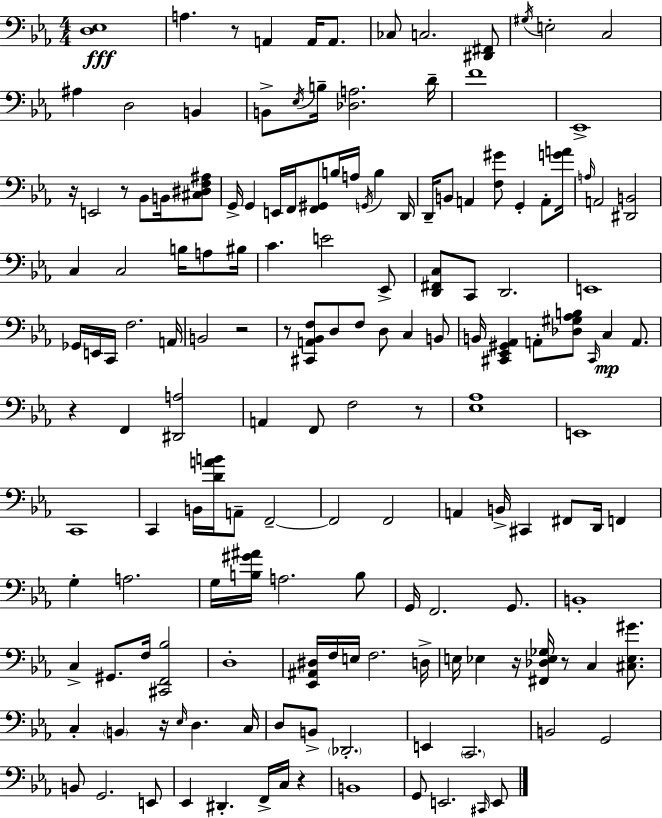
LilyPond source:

{
  \clef bass
  \numericTimeSignature
  \time 4/4
  \key c \minor
  <d ees>1\fff | a4. r8 a,4 a,16 a,8. | ces8 c2. <dis, fis,>8 | \acciaccatura { gis16 } e2-. c2 | \break ais4 d2 b,4 | b,8-> \acciaccatura { ees16 } b16-- <des a>2. d'16-- | f'1 | ees,1-> | \break r16 e,2 r8 bes,8 b,16 <cis dis f ais>8 | g,16-> g,4 e,16 f,16 <f, gis,>8 b16 a16 \acciaccatura { g,16 } b4 d,16 | d,16-- b,8 a,4 <f gis'>8 g,4-. a,8-. <g' a'>16 | \grace { a16 } a,2 <dis, b,>2 | \break c4 c2 b16 a8 bis16 | c'4. e'2 ees,8-> | <d, fis, c>8 c,8 d,2. | e,1 | \break ges,16 e,16 c,16 f2. a,16 | b,2 r2 | r8 <cis, a, bes, f>8 d8 f8 d8 c4 b,8 | b,16 <cis, ees, gis, aes,>4 a,8-. <des gis aes b>8 \grace { cis,16 }\mp c4 a,8. | \break r4 f,4 <dis, a>2 | a,4 f,8 f2 r8 | <ees aes>1 | e,1 | \break c,1 | c,4 b,16 <d' a' b'>16 a,8-- f,2--~ | f,2 f,2 | a,4 b,16-> cis,4 fis,8 d,16 f,4 | \break g4-. a2. | g16 <b gis' ais'>16 a2. b8 | g,16 f,2. g,8. | b,1-. | \break c4-> gis,8. f16 <cis, f, bes>2 | d1-. | <ees, ais, dis>16 f16 e16 f2. d16-> | e16 ees4 r16 <fis, des ees ges>16 r8 c4 <cis ees gis'>8. | \break c4-. \parenthesize b,4 r16 \grace { ees16 } d4. c16 | d8 b,8-> \parenthesize des,2.-. | e,4 \parenthesize c,2. | b,2 g,2 | \break b,8 g,2. e,8 | ees,4 dis,4.-. f,16-> c16 r4 | b,1 | g,8 e,2. \grace { cis,16 } e,8 | \break \bar "|."
}